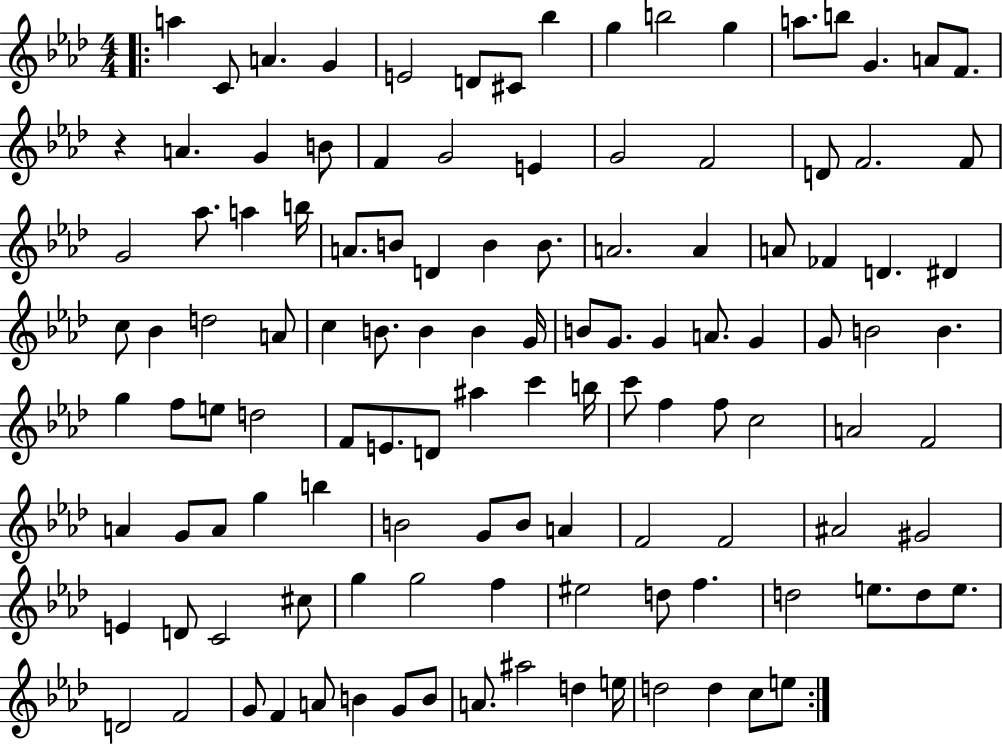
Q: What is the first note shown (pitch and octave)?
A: A5